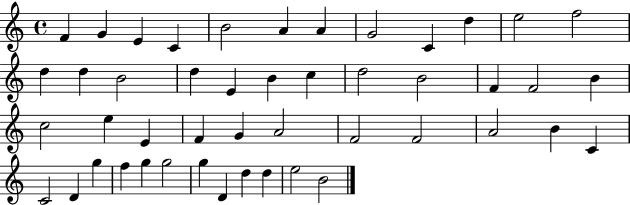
X:1
T:
M:C
L:1/8
K:C
F2 G2 E2 C2 | B4 A2 A2 | G4 C2 d2 | e4 f4 |
d2 d2 B4 | d2 E2 B2 c2 | d4 B4 | F2 F4 B2 |
c4 e2 E2 | F2 G2 A4 | F4 F4 | A4 B2 C2 |
C4 D2 g2 | f2 g2 g4 | g2 D2 d2 d2 | e4 B4 |]